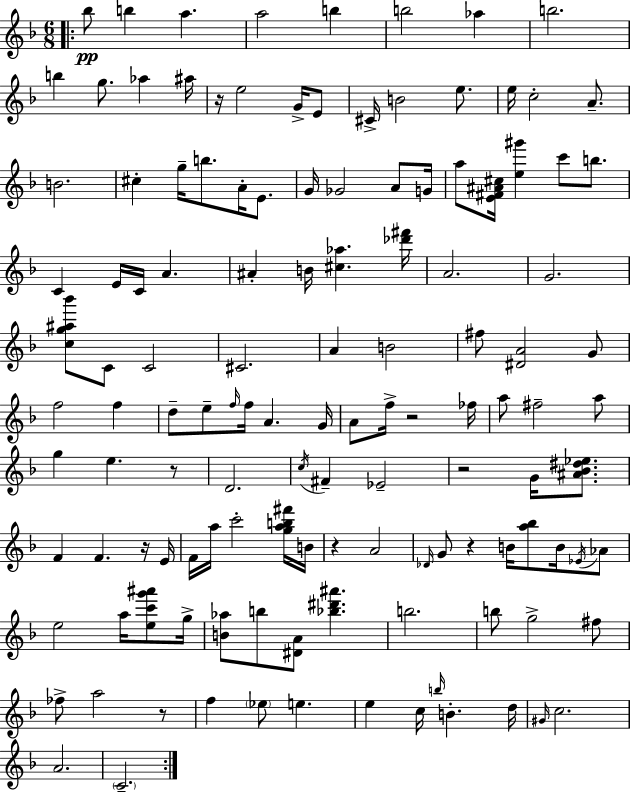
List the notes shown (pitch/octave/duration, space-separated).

Bb5/e B5/q A5/q. A5/h B5/q B5/h Ab5/q B5/h. B5/q G5/e. Ab5/q A#5/s R/s E5/h G4/s E4/e C#4/s B4/h E5/e. E5/s C5/h A4/e. B4/h. C#5/q G5/s B5/e. A4/s E4/e. G4/s Gb4/h A4/e G4/s A5/e [E4,F#4,A#4,C#5]/s [E5,G#6]/q C6/e B5/e. C4/q E4/s C4/s A4/q. A#4/q B4/s [C#5,Ab5]/q. [Db6,F#6]/s A4/h. G4/h. [C5,G5,A#5,Bb6]/e C4/e C4/h C#4/h. A4/q B4/h F#5/e [D#4,A4]/h G4/e F5/h F5/q D5/e E5/e {F5/s} F5/s A4/q. G4/s A4/e F5/s R/h Fb5/s A5/e F#5/h A5/e G5/q E5/q. R/e D4/h. {C5/s} F#4/q Eb4/h R/h G4/s [A#4,Bb4,D#5,Eb5]/e. F4/q F4/q. R/s E4/s F4/s A5/s C6/h [G5,A5,B5,F#6]/s B4/s R/q A4/h {Db4/s} G4/e R/q B4/s [A5,Bb5]/e B4/s {Eb4/s} Ab4/e E5/h A5/s [E5,C6,G6,A#6]/e G5/s [B4,Ab5]/e B5/e [D#4,A4]/e [Bb5,D#6,A#6]/q. B5/h. B5/e G5/h F#5/e Fb5/e A5/h R/e F5/q Eb5/e E5/q. E5/q C5/s {B5/s} B4/q. D5/s {G#4/s} C5/h. A4/h. C4/h.